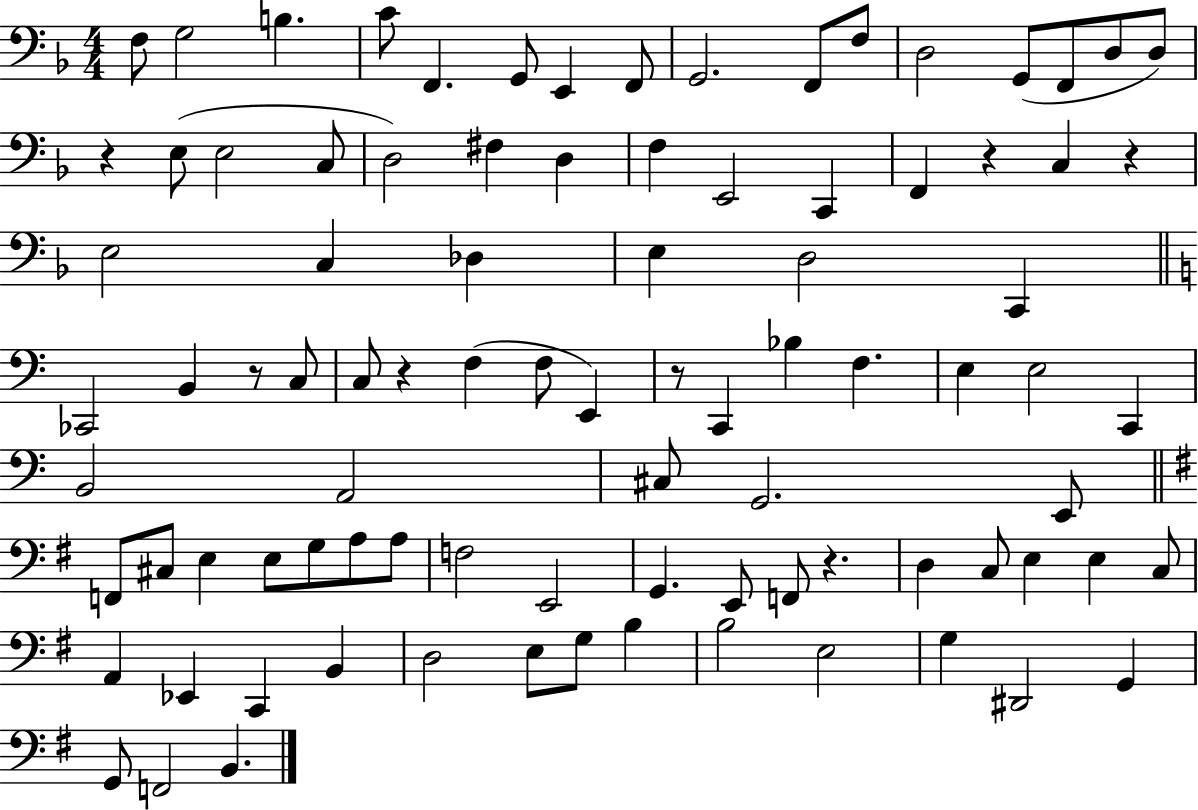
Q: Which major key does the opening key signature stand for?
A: F major